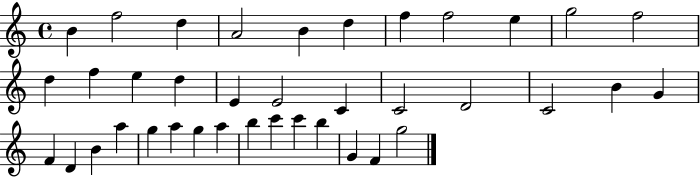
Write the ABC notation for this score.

X:1
T:
M:C
L:1/8
K:C
B2 f4 d2 | A4 B2 d2 | f2 f4 e2 | g4 f4 |
d2 f2 e2 d2 | E2 E4 C2 | C4 D4 | C4 B2 G2 |
F2 D2 B2 a2 | g2 a2 g2 a2 | b2 c'2 c'2 b2 | G2 F2 g4 |]